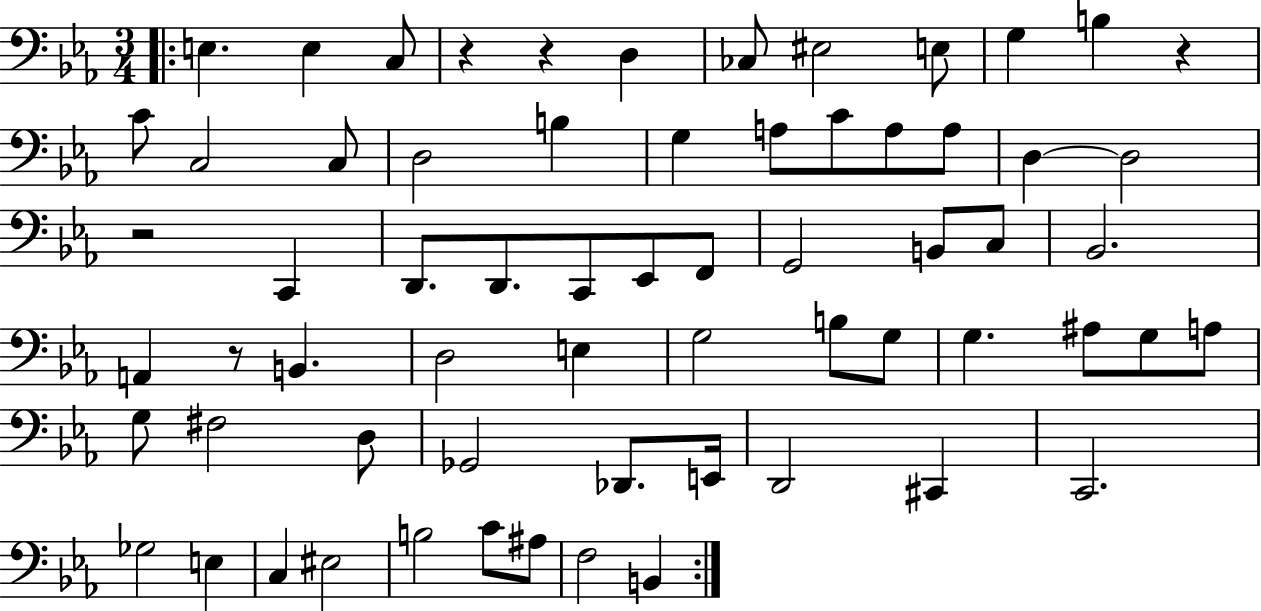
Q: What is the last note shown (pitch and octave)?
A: B2